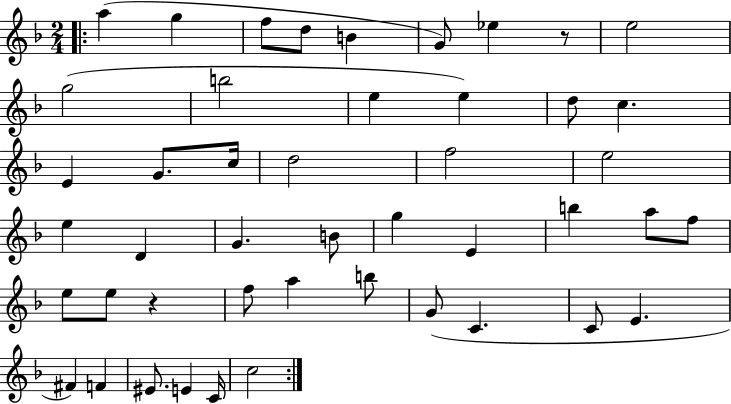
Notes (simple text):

A5/q G5/q F5/e D5/e B4/q G4/e Eb5/q R/e E5/h G5/h B5/h E5/q E5/q D5/e C5/q. E4/q G4/e. C5/s D5/h F5/h E5/h E5/q D4/q G4/q. B4/e G5/q E4/q B5/q A5/e F5/e E5/e E5/e R/q F5/e A5/q B5/e G4/e C4/q. C4/e E4/q. F#4/q F4/q E#4/e. E4/q C4/s C5/h